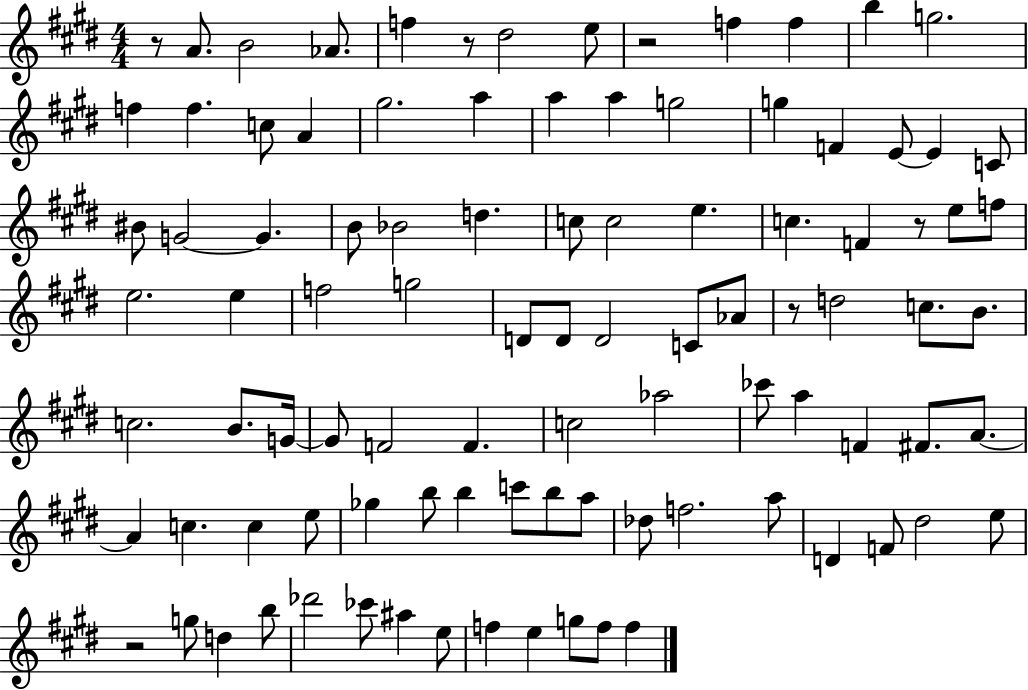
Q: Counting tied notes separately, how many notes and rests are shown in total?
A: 97